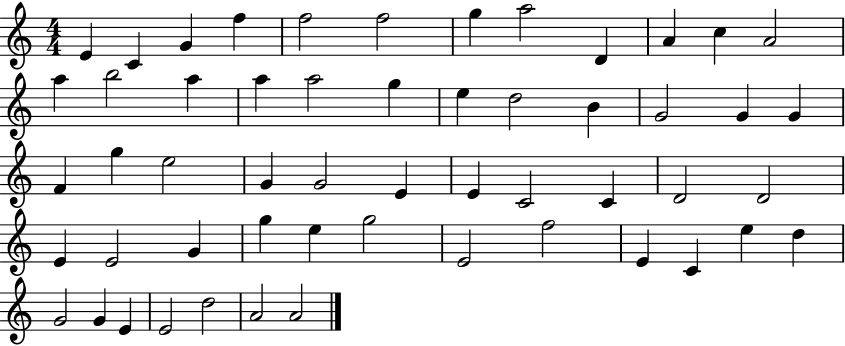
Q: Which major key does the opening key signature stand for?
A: C major